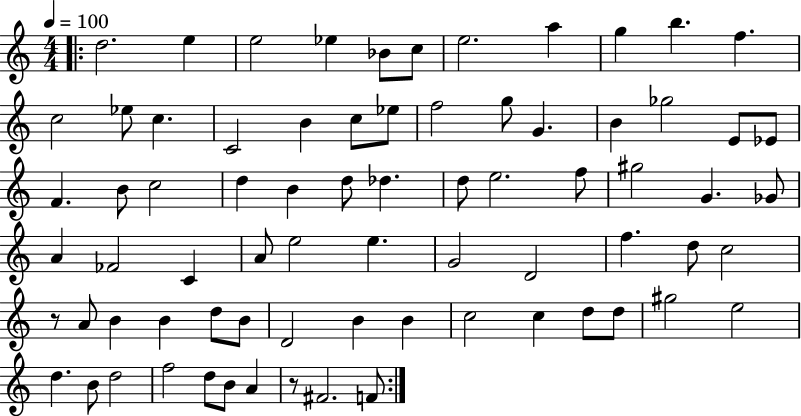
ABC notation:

X:1
T:
M:4/4
L:1/8
Q:1/4=100
K:C
|: d6 e2 | e4 _e2 _B c | e6 a2 | g2 b3 f3 |
c4 _e c3 | C4 B2 c _e | f4 g G3 | B2 _g4 E _E |
F3 B c4 | d2 B2 d _d3 | d e6 f | ^g4 =G3 _G |
A2 _F4 C2 | A e4 e3 | G4 D4 | f3 d c4 |
z A B2 B2 d B | D4 B2 B2 | c4 c2 d d | ^g4 e4 |
d3 B d4 | f4 d B A2 | z ^F6 =F :|